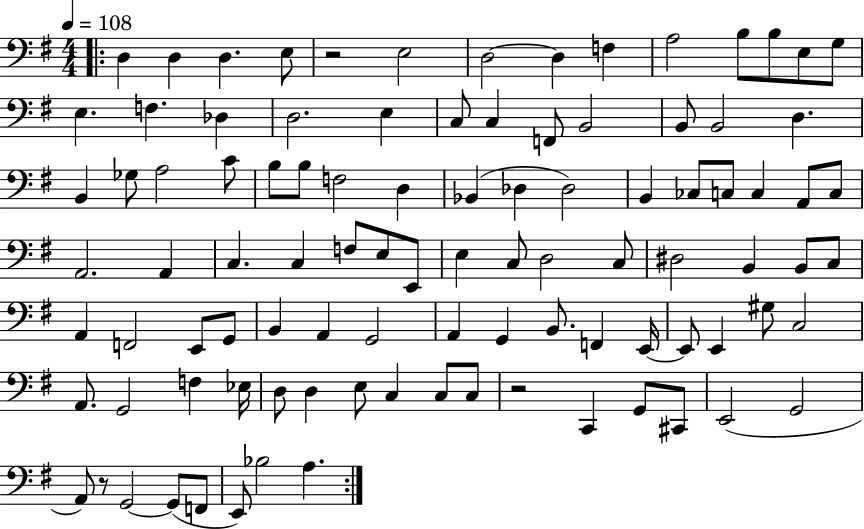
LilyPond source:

{
  \clef bass
  \numericTimeSignature
  \time 4/4
  \key g \major
  \tempo 4 = 108
  \repeat volta 2 { \bar ".|:" d4 d4 d4. e8 | r2 e2 | d2~ d4 f4 | a2 b8 b8 e8 g8 | \break e4. f4. des4 | d2. e4 | c8 c4 f,8 b,2 | b,8 b,2 d4. | \break b,4 ges8 a2 c'8 | b8 b8 f2 d4 | bes,4( des4 des2) | b,4 ces8 c8 c4 a,8 c8 | \break a,2. a,4 | c4. c4 f8 e8 e,8 | e4 c8 d2 c8 | dis2 b,4 b,8 c8 | \break a,4 f,2 e,8 g,8 | b,4 a,4 g,2 | a,4 g,4 b,8. f,4 e,16~ | e,8 e,4 gis8 c2 | \break a,8. g,2 f4 ees16 | d8 d4 e8 c4 c8 c8 | r2 c,4 g,8 cis,8 | e,2( g,2 | \break a,8) r8 g,2~ g,8( f,8 | e,8) bes2 a4. | }
}